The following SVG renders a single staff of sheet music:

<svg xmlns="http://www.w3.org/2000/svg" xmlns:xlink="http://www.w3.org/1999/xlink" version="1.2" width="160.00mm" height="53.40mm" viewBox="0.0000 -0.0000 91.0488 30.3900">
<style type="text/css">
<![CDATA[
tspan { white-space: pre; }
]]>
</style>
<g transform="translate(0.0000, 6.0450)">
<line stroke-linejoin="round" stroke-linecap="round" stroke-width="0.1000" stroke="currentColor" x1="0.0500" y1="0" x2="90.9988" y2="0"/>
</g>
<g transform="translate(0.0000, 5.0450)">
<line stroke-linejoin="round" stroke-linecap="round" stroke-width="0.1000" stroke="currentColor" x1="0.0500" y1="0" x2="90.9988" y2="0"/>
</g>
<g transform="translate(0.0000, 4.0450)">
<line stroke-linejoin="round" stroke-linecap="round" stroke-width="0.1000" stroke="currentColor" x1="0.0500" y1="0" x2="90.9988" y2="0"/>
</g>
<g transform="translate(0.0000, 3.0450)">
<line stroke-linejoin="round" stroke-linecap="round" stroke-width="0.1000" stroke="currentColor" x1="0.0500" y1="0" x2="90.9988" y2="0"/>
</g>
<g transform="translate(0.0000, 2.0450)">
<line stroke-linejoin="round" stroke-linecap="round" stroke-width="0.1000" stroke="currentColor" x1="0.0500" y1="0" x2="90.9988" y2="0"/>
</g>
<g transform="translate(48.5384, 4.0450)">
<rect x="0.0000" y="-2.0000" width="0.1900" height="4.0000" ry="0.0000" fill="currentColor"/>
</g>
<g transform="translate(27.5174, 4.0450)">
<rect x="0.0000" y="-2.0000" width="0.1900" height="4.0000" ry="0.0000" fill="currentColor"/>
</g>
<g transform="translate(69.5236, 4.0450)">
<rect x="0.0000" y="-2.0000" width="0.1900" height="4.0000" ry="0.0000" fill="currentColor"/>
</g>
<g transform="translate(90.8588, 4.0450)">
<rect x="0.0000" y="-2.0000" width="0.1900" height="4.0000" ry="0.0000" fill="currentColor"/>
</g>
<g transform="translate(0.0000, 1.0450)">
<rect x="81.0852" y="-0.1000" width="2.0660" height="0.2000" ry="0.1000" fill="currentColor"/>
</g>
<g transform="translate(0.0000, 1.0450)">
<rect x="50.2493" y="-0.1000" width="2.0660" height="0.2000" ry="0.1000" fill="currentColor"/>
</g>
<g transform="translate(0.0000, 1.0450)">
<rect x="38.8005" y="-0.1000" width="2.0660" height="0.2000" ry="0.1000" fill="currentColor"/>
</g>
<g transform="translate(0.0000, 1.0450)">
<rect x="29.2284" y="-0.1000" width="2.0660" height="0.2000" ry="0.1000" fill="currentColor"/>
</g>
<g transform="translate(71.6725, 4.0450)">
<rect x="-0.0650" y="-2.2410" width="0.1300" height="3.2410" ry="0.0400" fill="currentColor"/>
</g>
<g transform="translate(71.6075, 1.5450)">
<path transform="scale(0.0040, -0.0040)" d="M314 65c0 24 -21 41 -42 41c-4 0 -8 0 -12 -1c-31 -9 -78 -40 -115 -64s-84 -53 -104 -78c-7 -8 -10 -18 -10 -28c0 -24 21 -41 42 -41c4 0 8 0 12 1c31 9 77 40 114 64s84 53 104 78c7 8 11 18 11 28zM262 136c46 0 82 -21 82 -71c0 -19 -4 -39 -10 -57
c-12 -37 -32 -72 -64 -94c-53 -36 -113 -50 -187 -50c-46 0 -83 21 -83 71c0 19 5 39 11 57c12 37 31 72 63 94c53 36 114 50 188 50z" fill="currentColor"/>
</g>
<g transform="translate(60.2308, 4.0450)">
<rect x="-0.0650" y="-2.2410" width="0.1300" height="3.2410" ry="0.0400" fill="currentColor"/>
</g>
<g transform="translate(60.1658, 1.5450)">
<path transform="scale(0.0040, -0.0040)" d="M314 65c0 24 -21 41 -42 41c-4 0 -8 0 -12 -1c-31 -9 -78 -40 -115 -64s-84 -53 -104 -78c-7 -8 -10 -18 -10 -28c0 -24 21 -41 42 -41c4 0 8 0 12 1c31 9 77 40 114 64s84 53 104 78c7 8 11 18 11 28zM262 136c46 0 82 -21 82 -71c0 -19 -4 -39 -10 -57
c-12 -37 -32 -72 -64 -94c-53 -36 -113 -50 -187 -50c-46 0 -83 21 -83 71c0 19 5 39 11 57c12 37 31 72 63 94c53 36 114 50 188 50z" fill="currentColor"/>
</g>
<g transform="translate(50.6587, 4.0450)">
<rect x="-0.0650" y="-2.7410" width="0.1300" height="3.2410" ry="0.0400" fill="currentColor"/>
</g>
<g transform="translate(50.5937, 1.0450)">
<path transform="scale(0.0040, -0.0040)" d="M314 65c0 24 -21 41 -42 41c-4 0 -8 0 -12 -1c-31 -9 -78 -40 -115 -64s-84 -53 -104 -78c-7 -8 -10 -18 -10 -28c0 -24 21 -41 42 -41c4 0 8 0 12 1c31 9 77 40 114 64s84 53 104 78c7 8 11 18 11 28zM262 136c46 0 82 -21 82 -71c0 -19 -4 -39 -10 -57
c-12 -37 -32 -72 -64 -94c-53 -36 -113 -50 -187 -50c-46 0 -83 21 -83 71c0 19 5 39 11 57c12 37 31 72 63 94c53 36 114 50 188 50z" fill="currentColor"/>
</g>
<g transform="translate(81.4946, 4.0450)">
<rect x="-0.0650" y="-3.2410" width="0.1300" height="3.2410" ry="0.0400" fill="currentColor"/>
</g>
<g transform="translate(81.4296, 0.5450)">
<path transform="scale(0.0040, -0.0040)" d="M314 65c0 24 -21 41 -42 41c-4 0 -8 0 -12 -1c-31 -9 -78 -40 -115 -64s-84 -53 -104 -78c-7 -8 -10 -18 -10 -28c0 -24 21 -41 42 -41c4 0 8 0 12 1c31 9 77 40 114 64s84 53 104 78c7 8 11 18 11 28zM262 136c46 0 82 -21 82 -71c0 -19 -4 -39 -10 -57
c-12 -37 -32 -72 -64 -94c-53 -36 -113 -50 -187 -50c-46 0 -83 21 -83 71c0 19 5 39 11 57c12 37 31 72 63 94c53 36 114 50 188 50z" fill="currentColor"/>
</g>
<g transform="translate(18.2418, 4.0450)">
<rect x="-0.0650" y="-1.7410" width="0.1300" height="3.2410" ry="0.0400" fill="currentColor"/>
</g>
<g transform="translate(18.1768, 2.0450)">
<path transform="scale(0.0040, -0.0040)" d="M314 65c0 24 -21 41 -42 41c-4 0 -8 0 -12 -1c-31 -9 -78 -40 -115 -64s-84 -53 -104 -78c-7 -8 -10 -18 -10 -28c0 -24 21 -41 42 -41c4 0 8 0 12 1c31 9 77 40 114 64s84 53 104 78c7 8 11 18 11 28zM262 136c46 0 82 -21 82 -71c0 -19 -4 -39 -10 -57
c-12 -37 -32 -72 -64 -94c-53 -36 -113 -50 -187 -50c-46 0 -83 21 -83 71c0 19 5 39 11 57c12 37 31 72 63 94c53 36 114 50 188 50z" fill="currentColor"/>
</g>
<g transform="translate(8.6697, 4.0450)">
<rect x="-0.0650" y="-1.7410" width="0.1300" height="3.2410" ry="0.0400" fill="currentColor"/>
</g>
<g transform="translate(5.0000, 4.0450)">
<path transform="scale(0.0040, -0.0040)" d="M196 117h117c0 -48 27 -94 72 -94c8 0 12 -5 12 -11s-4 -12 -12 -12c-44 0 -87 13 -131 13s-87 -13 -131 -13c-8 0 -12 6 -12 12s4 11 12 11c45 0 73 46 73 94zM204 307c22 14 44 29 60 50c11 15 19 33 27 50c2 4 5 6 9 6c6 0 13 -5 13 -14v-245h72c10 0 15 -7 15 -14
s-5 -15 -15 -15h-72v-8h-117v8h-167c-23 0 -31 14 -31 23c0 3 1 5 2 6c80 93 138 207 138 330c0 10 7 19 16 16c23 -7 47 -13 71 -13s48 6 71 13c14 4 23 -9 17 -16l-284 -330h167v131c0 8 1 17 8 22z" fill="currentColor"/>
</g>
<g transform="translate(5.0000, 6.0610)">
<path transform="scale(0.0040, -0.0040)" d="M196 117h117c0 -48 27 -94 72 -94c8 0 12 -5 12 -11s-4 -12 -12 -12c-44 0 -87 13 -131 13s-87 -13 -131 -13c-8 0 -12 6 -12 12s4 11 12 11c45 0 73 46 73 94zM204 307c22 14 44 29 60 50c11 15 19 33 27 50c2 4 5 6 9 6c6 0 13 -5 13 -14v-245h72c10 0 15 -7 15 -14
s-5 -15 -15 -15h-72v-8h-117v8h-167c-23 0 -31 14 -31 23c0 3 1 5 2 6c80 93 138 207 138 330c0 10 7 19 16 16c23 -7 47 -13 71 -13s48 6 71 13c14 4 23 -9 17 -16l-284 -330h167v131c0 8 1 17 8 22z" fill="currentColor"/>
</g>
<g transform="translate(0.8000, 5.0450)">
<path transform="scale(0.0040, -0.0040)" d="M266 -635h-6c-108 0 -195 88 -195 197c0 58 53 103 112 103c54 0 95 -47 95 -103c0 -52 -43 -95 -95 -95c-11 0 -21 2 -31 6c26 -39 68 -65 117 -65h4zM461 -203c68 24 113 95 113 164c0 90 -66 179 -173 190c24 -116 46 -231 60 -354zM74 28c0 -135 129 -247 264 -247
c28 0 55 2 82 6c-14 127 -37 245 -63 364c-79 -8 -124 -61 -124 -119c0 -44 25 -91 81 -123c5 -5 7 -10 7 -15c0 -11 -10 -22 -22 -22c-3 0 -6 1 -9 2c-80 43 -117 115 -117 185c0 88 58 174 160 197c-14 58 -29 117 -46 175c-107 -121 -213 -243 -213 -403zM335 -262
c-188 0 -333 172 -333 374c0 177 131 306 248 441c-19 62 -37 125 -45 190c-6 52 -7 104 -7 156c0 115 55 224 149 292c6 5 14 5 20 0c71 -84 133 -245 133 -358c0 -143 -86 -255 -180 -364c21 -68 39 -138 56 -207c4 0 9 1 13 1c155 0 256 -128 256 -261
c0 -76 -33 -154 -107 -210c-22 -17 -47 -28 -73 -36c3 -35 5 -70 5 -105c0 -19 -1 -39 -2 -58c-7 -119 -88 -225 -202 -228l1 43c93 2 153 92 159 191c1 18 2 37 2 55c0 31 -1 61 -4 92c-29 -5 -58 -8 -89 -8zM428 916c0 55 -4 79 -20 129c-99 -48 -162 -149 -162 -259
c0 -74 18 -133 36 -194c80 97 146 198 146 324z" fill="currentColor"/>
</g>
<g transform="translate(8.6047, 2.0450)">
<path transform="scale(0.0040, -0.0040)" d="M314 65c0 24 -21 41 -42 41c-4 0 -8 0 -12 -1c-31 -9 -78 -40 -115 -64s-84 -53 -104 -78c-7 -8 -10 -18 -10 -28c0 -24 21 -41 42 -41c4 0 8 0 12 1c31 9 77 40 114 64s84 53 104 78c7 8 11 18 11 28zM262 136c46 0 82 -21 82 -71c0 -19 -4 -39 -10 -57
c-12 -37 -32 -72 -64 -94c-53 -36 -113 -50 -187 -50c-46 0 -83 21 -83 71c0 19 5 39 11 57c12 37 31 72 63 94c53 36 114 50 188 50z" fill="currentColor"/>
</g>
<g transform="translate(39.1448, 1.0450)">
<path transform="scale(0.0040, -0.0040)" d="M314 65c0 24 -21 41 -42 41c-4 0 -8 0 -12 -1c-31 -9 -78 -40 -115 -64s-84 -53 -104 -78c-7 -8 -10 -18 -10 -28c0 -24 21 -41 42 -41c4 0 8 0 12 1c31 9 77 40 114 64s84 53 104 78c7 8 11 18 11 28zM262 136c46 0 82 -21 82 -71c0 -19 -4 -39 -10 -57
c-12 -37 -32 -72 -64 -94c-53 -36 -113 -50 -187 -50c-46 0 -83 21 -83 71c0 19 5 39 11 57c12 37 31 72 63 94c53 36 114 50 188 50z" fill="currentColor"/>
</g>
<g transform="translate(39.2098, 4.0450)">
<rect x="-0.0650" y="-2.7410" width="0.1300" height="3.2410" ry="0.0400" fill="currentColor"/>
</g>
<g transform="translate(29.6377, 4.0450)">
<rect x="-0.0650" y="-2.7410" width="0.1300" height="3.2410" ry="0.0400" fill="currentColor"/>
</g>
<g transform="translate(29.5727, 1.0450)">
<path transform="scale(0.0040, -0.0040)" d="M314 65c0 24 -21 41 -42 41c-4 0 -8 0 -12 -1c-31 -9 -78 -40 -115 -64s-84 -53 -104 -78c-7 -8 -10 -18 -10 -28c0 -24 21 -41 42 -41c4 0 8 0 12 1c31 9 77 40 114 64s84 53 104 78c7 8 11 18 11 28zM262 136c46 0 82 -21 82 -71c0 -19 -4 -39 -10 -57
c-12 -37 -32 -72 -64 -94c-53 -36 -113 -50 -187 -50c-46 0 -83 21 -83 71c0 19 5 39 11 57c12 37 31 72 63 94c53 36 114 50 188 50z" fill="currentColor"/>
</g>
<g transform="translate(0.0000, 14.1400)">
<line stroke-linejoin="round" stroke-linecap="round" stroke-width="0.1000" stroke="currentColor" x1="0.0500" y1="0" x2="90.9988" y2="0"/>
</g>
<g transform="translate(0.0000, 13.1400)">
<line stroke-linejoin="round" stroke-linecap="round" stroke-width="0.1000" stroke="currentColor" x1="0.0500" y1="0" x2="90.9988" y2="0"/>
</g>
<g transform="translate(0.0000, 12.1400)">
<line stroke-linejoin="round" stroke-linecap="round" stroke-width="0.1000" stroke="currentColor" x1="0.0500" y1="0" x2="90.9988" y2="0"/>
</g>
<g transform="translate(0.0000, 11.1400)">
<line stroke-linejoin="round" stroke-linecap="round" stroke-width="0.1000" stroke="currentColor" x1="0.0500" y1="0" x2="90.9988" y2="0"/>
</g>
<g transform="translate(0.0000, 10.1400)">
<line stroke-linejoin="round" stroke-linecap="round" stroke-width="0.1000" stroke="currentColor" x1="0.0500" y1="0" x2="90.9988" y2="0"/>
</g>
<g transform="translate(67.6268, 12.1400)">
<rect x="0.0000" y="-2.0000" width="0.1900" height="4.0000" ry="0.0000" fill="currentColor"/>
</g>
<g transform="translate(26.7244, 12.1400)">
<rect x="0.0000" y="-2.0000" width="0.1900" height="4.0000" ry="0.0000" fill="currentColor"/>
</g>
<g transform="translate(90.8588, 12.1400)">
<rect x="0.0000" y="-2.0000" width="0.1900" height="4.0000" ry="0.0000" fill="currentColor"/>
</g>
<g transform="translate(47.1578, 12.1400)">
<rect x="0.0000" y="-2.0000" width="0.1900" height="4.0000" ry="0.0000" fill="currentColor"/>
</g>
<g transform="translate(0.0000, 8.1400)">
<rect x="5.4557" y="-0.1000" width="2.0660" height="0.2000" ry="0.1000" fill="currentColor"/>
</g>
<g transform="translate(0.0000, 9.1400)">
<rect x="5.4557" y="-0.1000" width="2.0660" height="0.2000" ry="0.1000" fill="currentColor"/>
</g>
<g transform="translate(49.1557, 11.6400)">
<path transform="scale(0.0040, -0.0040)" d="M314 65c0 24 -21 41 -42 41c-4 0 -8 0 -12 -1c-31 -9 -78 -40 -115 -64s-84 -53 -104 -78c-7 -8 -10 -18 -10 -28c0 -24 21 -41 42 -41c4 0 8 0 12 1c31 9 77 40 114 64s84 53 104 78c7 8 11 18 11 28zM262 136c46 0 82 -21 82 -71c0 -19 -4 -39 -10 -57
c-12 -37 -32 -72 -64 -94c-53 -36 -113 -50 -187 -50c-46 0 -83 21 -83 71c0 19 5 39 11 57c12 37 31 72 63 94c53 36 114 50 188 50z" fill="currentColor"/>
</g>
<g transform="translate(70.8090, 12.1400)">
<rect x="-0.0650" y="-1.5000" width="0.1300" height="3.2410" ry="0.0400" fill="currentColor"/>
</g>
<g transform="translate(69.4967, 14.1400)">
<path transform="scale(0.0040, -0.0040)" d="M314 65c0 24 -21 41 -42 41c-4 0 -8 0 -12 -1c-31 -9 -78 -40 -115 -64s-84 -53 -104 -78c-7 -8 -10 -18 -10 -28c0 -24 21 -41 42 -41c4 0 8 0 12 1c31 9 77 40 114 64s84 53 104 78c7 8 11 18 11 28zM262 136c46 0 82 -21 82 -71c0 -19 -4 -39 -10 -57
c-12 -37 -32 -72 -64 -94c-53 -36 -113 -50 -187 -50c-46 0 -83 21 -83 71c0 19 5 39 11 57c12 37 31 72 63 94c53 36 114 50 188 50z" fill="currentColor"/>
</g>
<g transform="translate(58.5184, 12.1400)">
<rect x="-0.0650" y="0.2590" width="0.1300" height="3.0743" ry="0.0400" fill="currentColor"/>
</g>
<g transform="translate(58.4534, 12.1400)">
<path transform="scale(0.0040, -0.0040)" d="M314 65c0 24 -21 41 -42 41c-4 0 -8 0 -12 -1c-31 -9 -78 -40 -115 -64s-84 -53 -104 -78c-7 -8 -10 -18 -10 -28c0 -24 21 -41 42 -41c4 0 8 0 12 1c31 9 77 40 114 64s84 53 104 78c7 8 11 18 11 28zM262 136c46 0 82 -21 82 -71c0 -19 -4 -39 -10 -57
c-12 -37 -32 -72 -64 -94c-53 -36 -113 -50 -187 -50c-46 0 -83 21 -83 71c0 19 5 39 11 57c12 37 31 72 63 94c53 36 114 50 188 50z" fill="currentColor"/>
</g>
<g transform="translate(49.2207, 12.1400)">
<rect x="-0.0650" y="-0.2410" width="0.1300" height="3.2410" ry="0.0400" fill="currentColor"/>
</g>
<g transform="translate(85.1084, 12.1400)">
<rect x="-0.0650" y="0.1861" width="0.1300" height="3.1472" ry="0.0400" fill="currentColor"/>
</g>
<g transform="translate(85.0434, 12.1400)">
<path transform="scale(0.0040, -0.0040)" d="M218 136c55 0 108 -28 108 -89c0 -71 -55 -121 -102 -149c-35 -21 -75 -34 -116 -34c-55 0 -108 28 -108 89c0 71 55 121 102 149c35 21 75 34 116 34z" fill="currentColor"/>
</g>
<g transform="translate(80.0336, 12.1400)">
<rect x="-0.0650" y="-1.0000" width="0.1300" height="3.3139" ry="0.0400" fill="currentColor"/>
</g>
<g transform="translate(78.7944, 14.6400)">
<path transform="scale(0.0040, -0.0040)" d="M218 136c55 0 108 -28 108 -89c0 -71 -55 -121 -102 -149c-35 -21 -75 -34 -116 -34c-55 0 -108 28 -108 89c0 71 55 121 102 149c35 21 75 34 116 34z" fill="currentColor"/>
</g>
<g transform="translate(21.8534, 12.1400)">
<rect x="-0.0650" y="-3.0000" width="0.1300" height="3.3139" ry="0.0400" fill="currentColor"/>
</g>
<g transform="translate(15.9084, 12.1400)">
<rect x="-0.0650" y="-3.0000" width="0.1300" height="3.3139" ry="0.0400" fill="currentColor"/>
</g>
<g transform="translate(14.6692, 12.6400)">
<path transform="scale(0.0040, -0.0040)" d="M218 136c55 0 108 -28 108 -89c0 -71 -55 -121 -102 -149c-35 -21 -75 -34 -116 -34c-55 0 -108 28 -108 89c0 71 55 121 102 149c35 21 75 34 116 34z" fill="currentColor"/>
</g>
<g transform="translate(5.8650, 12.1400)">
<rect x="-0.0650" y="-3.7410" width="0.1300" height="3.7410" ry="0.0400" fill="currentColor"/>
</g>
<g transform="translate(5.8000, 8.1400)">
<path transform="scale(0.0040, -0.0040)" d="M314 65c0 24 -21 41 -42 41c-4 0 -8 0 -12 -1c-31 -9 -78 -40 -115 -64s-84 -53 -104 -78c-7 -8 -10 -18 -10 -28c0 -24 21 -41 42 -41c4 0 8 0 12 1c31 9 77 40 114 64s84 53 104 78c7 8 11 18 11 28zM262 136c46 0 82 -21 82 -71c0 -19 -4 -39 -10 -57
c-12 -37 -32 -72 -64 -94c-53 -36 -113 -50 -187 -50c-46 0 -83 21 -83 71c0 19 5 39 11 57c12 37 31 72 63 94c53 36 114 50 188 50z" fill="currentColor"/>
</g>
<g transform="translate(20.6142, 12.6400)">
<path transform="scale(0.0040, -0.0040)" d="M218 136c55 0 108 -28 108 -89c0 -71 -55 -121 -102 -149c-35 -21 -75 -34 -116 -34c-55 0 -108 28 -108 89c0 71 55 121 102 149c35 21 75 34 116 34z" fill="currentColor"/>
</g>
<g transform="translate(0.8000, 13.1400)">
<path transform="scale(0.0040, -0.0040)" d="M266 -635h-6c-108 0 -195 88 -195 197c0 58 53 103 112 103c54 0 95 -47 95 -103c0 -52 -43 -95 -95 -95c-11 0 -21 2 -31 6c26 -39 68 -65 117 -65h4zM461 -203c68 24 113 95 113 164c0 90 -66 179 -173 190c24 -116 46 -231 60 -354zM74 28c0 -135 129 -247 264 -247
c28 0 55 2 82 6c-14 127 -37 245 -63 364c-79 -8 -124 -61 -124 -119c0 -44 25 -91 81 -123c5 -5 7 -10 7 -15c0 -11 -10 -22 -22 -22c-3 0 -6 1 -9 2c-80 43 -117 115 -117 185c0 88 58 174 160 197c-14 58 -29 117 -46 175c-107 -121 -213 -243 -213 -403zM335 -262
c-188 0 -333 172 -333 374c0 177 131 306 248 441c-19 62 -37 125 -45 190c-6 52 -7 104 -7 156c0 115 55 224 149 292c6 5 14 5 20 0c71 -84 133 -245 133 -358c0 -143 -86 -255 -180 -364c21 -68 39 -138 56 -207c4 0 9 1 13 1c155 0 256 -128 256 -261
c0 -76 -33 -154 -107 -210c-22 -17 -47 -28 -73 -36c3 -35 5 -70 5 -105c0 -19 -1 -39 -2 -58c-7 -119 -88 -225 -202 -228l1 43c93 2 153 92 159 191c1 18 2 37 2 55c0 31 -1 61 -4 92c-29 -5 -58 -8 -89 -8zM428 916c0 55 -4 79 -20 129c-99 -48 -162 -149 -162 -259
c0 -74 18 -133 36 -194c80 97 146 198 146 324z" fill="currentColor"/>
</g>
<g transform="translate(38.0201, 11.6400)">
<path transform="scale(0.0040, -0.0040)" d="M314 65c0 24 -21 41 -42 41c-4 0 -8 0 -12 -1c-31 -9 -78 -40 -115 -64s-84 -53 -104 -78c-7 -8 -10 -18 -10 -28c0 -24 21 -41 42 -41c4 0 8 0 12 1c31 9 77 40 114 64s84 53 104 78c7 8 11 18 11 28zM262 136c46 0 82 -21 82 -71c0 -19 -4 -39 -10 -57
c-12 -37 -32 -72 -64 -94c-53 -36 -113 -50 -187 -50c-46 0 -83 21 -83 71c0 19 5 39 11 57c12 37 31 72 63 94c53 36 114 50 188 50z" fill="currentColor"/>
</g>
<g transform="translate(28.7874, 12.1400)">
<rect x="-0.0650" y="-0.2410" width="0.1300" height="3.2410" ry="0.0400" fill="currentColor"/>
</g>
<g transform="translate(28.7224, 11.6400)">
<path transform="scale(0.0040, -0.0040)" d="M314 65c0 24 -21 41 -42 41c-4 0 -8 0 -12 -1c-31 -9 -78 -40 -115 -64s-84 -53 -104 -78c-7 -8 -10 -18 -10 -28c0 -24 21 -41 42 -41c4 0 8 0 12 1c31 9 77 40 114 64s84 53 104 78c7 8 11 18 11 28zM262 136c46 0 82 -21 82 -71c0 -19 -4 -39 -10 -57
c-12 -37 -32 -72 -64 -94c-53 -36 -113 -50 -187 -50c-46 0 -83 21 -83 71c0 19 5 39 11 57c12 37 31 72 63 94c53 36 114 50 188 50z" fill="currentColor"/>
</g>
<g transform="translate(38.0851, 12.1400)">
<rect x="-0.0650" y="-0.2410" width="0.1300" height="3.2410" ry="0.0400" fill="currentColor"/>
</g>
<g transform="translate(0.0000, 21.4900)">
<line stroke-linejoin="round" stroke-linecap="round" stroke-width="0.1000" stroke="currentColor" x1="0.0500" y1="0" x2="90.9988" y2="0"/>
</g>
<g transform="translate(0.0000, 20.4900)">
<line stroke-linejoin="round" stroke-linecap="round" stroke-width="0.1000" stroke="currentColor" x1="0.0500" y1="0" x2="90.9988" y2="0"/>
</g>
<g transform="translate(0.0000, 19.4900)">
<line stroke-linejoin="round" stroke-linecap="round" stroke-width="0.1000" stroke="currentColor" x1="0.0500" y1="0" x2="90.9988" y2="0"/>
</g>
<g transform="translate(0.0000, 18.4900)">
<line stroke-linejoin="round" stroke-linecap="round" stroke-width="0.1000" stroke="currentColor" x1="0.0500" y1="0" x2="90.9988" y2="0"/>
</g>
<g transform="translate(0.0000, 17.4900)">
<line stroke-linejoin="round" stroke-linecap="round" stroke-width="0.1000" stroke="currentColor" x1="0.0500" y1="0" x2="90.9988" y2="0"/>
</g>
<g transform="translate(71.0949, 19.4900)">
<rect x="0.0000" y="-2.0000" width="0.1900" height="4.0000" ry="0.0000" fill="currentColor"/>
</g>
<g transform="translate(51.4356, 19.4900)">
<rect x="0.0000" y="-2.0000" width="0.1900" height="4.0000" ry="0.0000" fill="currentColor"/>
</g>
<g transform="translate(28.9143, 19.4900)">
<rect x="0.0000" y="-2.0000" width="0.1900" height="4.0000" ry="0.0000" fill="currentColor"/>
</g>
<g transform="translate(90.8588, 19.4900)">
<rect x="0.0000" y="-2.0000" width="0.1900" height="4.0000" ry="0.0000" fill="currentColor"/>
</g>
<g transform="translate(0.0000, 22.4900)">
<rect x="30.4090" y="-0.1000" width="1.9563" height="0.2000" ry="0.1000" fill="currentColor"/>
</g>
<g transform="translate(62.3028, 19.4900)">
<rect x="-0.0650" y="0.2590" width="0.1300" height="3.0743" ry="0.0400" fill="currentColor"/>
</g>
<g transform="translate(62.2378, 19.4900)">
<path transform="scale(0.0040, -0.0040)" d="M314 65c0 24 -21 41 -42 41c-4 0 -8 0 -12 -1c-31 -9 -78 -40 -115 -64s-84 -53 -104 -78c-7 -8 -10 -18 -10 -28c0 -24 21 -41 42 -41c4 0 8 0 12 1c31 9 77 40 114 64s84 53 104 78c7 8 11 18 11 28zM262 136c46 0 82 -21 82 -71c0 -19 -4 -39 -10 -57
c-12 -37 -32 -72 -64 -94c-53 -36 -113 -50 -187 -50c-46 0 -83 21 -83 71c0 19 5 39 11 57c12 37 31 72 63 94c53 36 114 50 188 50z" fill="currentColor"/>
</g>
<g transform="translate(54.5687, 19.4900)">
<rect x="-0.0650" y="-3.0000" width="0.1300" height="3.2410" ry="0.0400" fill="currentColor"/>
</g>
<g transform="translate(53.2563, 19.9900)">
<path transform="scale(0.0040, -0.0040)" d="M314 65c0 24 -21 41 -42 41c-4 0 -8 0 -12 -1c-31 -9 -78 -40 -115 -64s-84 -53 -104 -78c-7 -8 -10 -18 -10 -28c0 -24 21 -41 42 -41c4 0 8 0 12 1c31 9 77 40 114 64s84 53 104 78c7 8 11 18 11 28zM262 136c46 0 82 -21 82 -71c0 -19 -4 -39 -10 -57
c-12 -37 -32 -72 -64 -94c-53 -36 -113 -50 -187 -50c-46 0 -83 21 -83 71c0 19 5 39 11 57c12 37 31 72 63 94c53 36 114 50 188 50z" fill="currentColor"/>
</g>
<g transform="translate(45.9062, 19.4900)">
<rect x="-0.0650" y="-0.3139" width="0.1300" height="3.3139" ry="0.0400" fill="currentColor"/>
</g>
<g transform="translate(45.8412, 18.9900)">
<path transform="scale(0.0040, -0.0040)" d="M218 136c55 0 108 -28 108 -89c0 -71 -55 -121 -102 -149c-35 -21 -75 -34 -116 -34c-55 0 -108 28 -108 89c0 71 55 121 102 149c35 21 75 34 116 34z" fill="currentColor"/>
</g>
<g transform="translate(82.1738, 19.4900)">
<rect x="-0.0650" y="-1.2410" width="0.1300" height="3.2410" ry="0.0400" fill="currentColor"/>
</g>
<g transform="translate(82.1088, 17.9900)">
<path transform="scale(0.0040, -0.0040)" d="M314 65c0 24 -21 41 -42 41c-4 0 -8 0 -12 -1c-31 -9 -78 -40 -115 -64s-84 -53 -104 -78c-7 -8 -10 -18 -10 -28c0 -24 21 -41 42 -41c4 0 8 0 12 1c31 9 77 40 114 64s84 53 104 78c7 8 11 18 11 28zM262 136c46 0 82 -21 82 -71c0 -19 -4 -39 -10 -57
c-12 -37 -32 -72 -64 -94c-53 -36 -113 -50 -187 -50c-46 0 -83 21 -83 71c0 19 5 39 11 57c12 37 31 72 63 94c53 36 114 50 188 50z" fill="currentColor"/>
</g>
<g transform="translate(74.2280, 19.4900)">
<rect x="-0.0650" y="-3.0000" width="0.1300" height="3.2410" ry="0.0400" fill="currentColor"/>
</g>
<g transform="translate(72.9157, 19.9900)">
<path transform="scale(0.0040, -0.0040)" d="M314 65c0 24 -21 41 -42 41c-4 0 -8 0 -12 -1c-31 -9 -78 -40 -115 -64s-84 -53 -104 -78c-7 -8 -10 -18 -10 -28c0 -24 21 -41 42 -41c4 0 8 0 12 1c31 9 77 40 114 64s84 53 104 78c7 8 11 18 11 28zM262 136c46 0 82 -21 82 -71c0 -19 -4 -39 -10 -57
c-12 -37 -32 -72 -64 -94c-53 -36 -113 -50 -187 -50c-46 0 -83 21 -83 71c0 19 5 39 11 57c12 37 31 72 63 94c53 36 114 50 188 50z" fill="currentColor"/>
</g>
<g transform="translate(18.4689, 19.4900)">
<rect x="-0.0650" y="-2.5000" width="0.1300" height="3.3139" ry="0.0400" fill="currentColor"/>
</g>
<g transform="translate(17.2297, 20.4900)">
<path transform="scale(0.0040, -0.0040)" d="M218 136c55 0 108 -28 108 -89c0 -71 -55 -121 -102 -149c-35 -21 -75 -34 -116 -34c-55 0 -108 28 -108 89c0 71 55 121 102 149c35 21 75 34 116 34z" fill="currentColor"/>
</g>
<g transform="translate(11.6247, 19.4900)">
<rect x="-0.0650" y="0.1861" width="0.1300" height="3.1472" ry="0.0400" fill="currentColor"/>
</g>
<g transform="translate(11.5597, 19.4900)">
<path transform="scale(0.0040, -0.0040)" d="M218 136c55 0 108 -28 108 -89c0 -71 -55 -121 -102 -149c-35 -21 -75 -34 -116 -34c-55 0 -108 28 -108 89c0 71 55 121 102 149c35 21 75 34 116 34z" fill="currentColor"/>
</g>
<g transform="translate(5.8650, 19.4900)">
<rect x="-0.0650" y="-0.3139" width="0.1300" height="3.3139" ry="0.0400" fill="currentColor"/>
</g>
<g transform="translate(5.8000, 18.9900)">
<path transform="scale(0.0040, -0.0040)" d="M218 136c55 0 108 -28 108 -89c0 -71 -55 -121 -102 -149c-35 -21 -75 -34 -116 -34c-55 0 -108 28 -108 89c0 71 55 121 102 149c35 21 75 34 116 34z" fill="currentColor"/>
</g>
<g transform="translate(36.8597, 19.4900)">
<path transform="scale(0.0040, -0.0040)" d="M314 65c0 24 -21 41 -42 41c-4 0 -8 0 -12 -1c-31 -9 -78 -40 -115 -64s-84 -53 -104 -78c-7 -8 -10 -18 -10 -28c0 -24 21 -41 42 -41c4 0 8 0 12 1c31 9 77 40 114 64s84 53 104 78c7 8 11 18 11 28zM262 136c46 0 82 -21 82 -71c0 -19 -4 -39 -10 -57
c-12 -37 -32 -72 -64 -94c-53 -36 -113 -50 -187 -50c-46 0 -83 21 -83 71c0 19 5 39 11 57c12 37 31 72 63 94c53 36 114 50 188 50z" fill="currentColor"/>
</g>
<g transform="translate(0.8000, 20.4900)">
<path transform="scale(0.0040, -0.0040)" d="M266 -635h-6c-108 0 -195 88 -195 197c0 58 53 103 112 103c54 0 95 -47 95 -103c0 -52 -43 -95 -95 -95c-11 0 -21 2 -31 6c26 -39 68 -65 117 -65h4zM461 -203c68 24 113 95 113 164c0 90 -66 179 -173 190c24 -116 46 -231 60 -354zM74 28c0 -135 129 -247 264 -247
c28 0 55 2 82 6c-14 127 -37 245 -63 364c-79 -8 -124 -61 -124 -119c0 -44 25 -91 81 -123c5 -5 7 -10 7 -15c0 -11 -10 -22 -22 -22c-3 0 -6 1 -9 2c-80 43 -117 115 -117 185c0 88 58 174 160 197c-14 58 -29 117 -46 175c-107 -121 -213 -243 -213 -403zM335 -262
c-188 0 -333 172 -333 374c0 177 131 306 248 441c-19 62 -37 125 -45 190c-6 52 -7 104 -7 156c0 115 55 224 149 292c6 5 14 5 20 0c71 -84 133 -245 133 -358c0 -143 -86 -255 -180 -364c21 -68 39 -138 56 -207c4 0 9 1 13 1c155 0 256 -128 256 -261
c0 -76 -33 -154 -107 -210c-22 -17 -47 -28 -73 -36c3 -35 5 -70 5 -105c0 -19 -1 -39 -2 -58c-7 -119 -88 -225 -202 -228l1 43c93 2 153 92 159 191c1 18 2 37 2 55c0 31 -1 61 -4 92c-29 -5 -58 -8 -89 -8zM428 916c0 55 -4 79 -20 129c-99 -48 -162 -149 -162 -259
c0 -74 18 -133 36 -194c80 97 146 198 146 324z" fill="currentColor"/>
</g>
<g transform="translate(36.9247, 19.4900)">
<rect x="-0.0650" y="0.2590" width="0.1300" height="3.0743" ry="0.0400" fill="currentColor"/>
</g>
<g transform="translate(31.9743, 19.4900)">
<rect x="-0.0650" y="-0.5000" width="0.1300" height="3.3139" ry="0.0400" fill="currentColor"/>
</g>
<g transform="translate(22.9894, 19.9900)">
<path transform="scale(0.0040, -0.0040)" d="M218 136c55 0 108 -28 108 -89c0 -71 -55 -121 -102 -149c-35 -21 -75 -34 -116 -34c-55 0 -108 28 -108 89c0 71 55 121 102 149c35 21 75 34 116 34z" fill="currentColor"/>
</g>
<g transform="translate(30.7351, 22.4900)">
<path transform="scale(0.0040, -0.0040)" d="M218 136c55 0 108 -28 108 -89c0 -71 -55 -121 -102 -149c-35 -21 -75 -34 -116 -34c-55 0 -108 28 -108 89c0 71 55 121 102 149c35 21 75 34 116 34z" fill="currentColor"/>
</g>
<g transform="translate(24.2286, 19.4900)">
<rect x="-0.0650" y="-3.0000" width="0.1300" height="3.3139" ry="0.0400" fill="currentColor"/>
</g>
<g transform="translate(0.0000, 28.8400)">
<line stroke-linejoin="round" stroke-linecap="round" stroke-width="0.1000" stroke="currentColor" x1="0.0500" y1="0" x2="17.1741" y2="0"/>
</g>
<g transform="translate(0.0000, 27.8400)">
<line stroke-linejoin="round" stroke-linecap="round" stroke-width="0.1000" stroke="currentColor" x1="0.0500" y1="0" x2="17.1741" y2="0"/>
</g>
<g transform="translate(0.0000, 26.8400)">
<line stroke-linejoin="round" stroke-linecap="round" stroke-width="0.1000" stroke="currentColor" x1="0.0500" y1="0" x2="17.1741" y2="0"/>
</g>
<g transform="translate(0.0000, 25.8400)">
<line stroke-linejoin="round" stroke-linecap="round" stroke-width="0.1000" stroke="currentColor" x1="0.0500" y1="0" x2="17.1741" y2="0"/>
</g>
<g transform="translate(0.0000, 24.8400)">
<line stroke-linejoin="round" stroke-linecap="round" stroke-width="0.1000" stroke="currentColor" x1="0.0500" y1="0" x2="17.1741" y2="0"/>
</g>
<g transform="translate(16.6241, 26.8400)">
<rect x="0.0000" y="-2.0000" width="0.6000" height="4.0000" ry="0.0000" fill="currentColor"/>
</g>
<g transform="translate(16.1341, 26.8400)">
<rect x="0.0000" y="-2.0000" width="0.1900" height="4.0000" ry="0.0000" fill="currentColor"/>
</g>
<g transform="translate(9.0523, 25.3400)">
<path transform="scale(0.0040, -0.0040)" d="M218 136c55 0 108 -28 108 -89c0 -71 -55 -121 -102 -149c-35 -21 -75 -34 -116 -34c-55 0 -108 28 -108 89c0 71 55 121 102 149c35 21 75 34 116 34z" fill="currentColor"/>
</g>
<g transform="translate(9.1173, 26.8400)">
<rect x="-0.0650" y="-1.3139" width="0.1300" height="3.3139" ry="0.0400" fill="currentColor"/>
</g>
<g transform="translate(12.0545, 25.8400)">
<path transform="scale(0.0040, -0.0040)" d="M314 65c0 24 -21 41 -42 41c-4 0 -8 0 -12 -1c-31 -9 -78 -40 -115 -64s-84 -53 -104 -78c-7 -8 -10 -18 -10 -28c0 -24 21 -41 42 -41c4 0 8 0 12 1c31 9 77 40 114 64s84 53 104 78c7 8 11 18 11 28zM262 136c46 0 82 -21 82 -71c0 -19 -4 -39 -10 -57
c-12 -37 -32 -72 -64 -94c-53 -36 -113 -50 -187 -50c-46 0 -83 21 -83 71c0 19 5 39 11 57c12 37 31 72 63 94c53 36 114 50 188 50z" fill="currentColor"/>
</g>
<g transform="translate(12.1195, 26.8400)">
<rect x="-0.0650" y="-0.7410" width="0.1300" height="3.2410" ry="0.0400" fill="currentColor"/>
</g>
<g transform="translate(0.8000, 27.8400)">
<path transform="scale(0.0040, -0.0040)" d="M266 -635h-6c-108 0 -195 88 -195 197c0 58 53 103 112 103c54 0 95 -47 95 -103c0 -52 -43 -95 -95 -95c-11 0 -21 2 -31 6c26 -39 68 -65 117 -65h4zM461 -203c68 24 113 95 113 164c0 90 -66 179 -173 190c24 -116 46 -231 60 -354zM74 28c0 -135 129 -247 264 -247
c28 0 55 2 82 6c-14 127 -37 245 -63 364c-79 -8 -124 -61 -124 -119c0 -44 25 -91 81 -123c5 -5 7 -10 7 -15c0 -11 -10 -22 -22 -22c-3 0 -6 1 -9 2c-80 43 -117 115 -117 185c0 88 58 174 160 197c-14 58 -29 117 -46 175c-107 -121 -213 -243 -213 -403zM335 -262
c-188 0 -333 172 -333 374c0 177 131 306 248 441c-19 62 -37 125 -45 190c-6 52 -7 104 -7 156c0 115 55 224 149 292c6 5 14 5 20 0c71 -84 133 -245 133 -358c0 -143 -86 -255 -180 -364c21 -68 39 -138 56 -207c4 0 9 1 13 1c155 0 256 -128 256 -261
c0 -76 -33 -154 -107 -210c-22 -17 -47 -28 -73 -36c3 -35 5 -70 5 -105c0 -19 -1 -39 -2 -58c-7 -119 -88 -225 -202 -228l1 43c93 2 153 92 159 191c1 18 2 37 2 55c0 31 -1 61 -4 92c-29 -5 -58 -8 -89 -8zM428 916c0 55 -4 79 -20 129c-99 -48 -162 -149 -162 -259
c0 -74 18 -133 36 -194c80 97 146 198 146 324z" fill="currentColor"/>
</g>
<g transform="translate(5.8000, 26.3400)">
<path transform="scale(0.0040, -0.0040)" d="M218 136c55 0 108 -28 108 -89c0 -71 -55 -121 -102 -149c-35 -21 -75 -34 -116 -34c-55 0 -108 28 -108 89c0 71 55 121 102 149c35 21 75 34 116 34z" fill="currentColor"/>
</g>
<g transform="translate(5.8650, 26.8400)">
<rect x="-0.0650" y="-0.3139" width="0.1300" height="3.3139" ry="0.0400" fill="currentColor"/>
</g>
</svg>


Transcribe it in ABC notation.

X:1
T:
M:4/4
L:1/8
K:C
f4 f4 | a4 a4 | a4 g4 | g4 b4 |
c'4 A2 A2 | c4 c4 | c4 B4 | E4 D2 B2 |
c2 B2 G2 A2 | C2 B4 c2 | A4 B4 | A4 e4 |
c2 e2 d4 |]